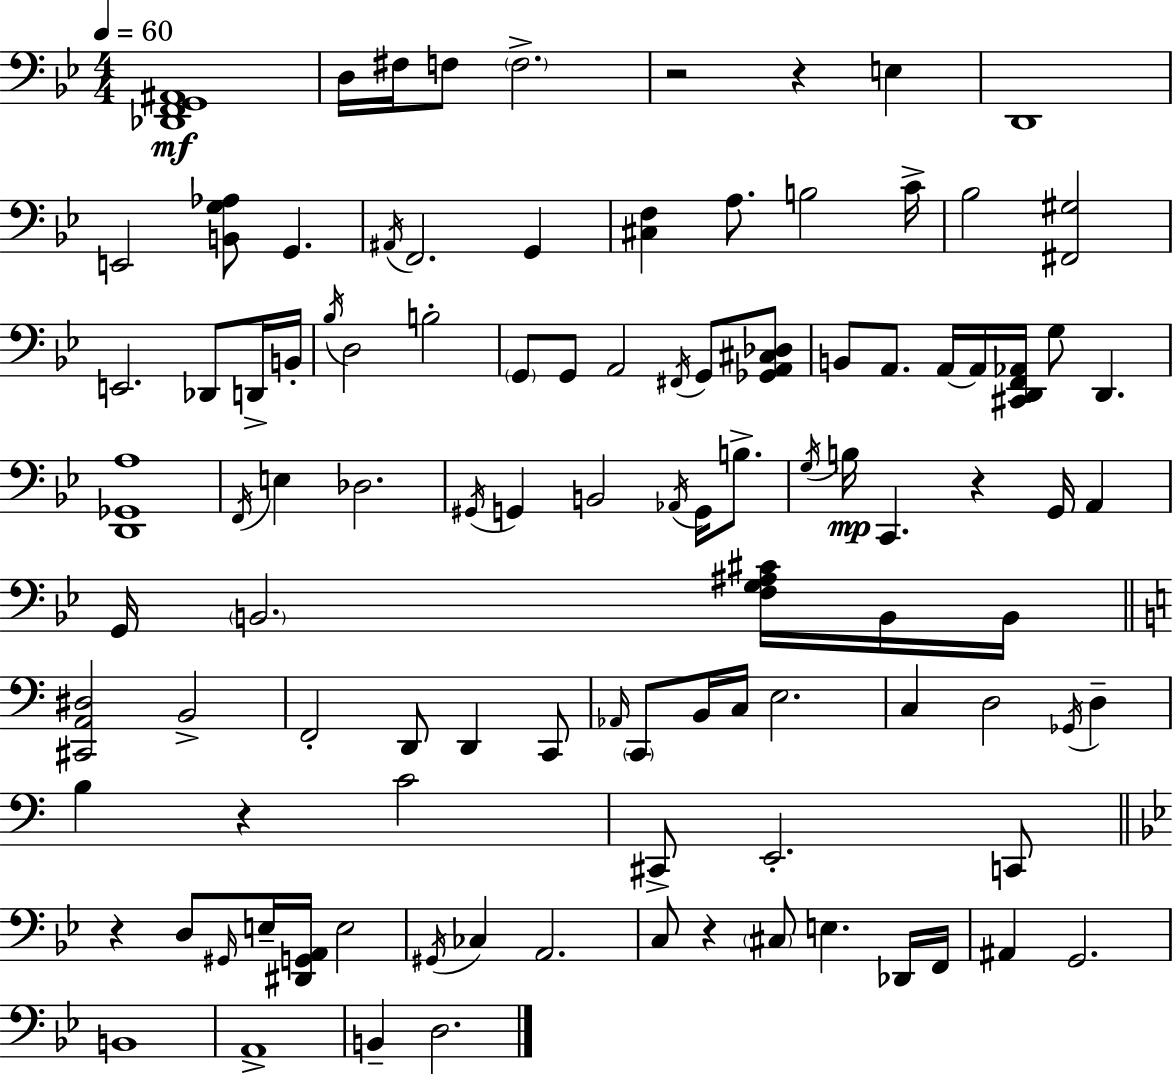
X:1
T:
M:4/4
L:1/8
Q:1/4=60
K:Gm clef=bass
!mf![_D,,F,,G,,^A,,]8 | D,/2 ^F,/2 =F, !accent!=F,6 | z4 z2 =E,2 | D,,8 |
=E,,4 [=B,,G,_A,] G,,3 | {/^A,,/2} F,,6 G,,2 | [^C,F,]2 A,3/2 =B,4 !accent!=C/2 | B,4 [^F,,^G,]4 |
=E,,6 _D,, !accent!=D,,/2 .=B,,/2 | {/B,/2} D,4 .=B,4 | G,, G,, A,,4 {/^F,,/2} G,, [_G,,A,,^C,_D,] | =B,, A,,3/2 A,,/2- A,,/2 [^C,,D,,F,,_A,,]/2 G, D,,3 |
[D,,_G,,A,]8 | {/F,,/2} =E,2 _D,6 | {/^G,,/2} =G,,2 =B,,4 {/_A,,/2} =G,,/2 !accent!=B,3/2 | {/G,/2} !mp!=B,/2 C,,3 z2 G,,/2 A,,2 |
G,,/2 =B,,6 [F,G,^A,^C]/2 =B,,/2 =B,,/2 ||
K:C clef=bass
[^C,,A,,^D,]4 !accent!B,,4 | .F,,4 D,, D,,2 C,, | {_A,,/2} C,, B,,/2 C,/2 E,6 | C,2 D,4 {/_G,,/2} !tenuto!D,2 |
B,2 z2 C4 | !accent!^C,, .E,,6 =C,, ||
K:Gm clef=bass
z2 D, {^G,,/2} !tenuto!=E,/2 [^D,,=G,,A,,]/2 =E,4 | {/^G,,/2} _C,2 A,,6 | C, z2 ^C, =E,3 _D,,/2 F,,/2 | ^A,,2 G,,6 |
=B,,8 | !accent!A,,8 | !tenuto!=B,,2 D,6 |]